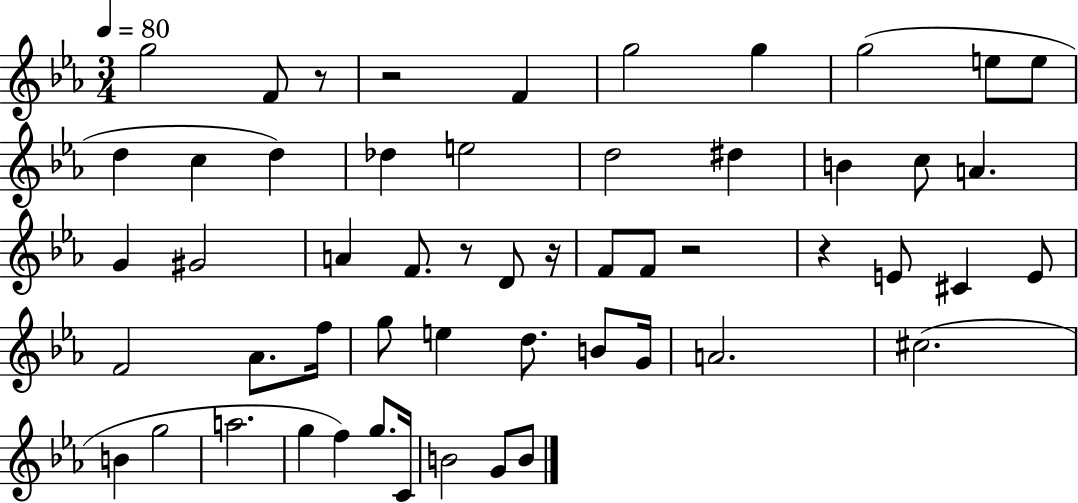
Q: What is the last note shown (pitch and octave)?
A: B4